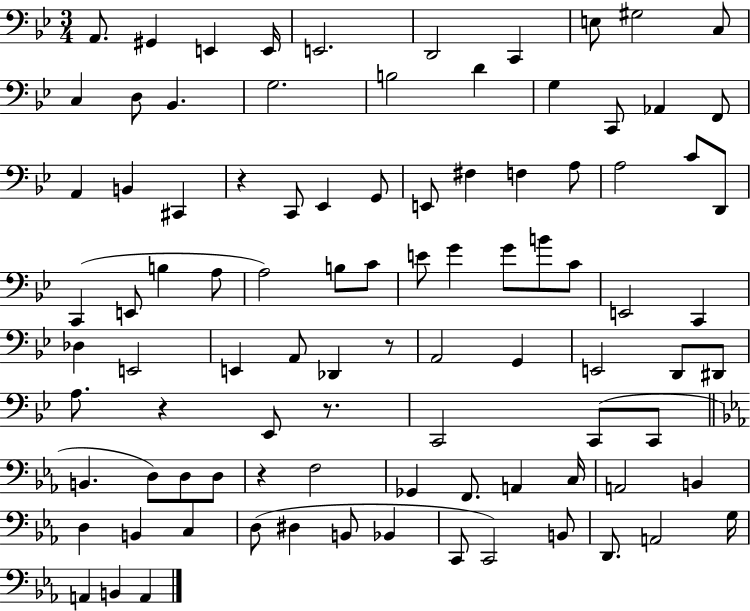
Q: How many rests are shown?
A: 5